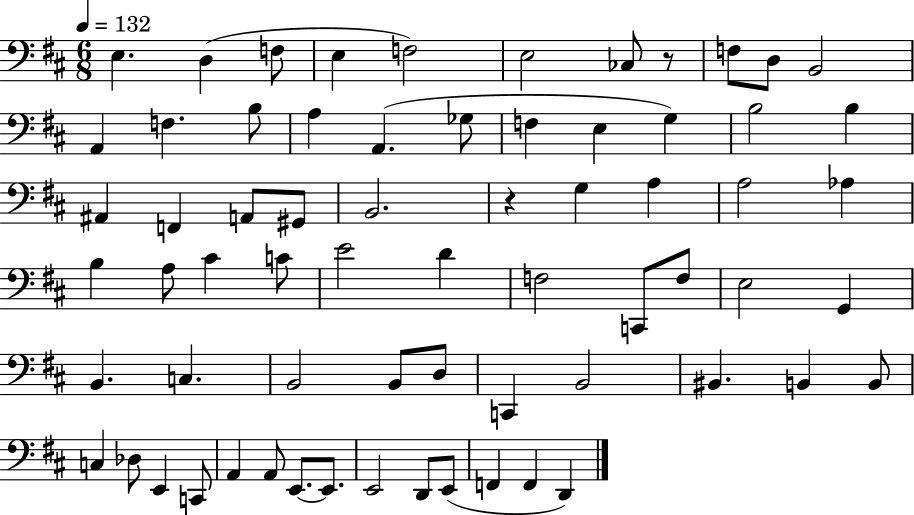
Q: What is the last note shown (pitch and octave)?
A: D2